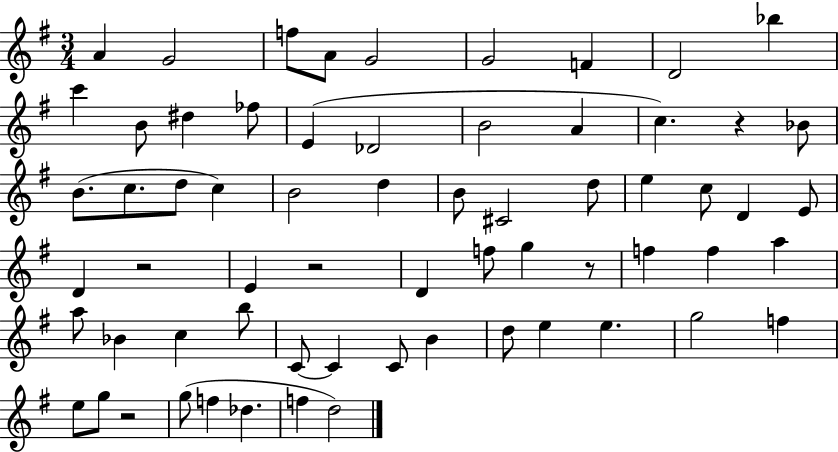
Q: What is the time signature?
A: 3/4